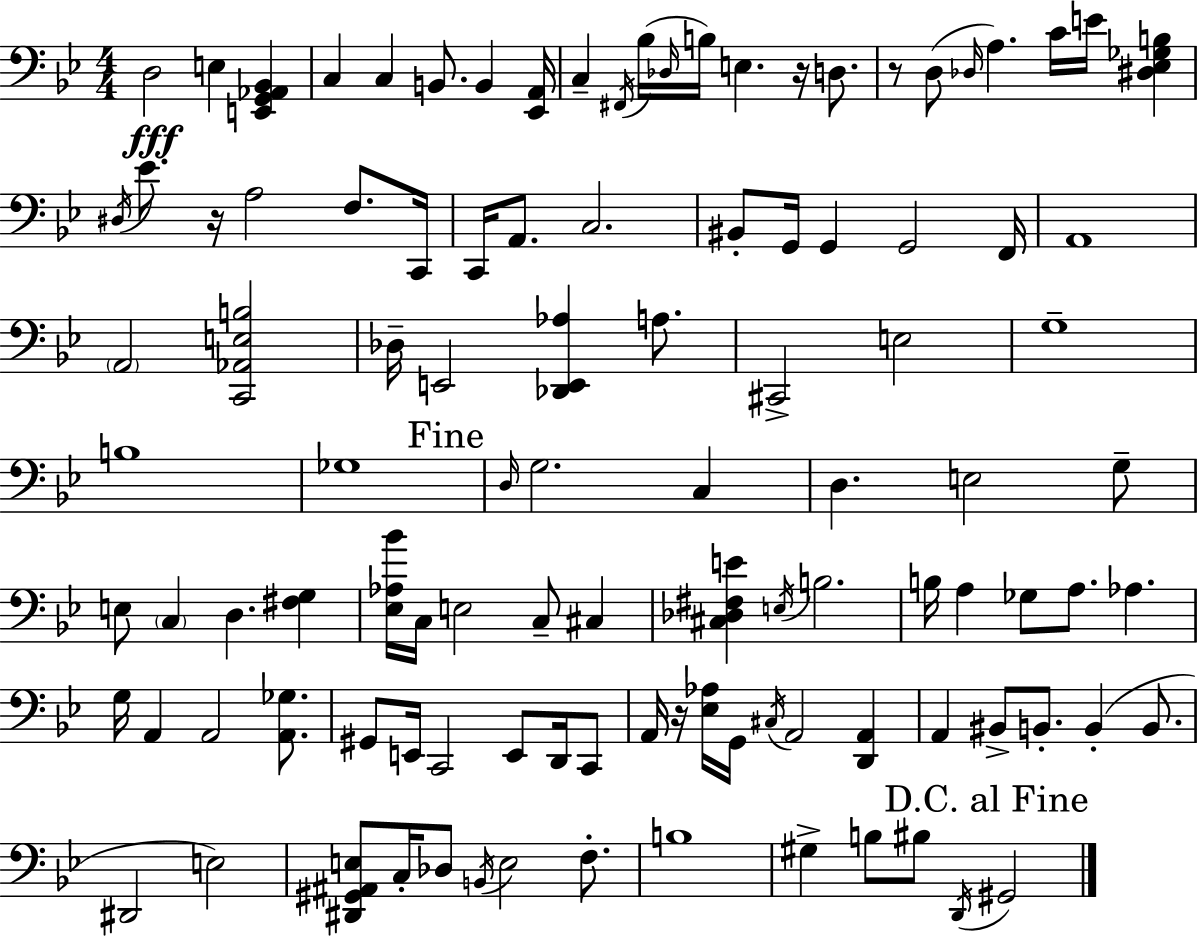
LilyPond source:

{
  \clef bass
  \numericTimeSignature
  \time 4/4
  \key bes \major
  d2\fff e4 <e, g, aes, bes,>4 | c4 c4 b,8. b,4 <ees, a,>16 | c4-- \acciaccatura { fis,16 }( bes16 \grace { des16 } b16) e4. r16 d8. | r8 d8( \grace { des16 } a4.) c'16 e'16 <dis ees ges b>4 | \break \acciaccatura { dis16 } ees'8. r16 a2 f8. c,16 | c,16 a,8. c2. | bis,8-. g,16 g,4 g,2 f,16 | a,1 | \break \parenthesize a,2 <c, aes, e b>2 | des16-- e,2 <des, e, aes>4 a8. | cis,2-> e2 | g1-- | \break b1 | ges1 | \once \override Score.RehearsalMark.break-visibility = #begin-of-line-invisible \once \override Score.RehearsalMark.self-alignment-X = #RIGHT \mark "Fine" \grace { d16 } g2. c4 | d4. e2 g8-- | \break e8 \parenthesize c4 d4. <fis g>4 | <ees aes bes'>16 c16 e2 c8-- cis4 | <cis des fis e'>4 \acciaccatura { e16 } b2. | b16 a4 ges8 a8. aes4. | \break g16 a,4 a,2 <a, ges>8. | gis,8 e,16 c,2 e,8 d,16 c,8 | a,16 r16 <ees aes>16 g,16 \acciaccatura { cis16 } a,2 <d, a,>4 | a,4 bis,8-> b,8.-. b,4-.( b,8. | \break dis,2 e2) | <dis, gis, ais, e>8 c16-. des8 \acciaccatura { b,16 } e2 f8.-. | b1 | gis4-> b8 bis8 \acciaccatura { d,16 } gis,2 | \break \once \override Score.RehearsalMark.break-visibility = #begin-of-line-invisible \once \override Score.RehearsalMark.self-alignment-X = #RIGHT \mark "D.C. al Fine" \bar "|."
}